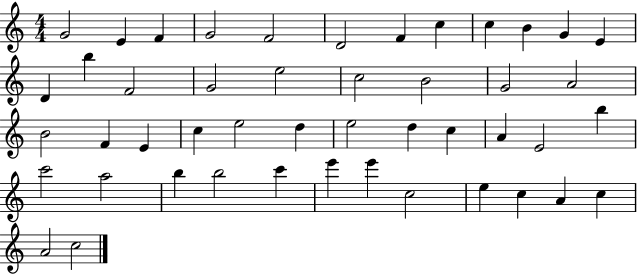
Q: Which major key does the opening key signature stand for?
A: C major